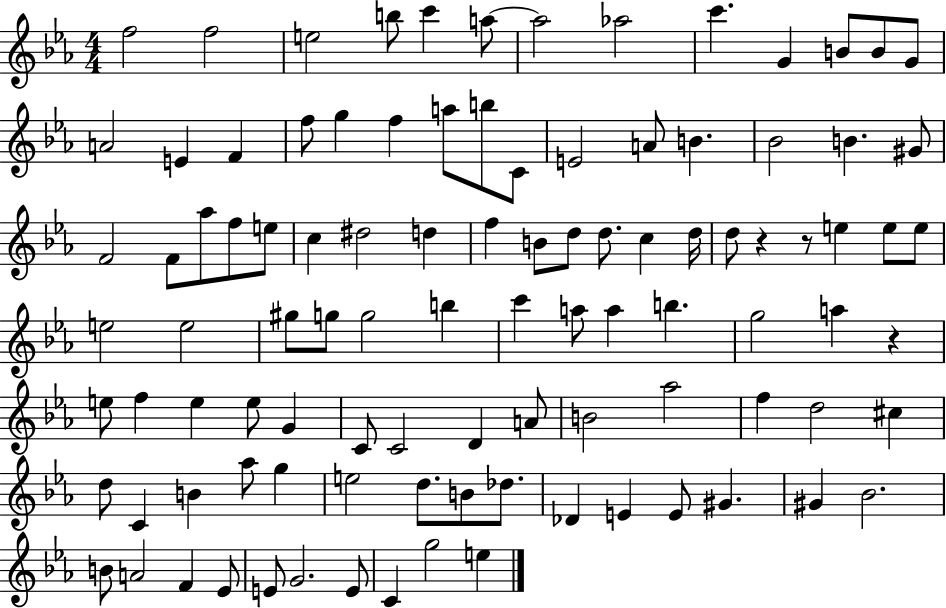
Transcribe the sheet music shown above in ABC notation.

X:1
T:
M:4/4
L:1/8
K:Eb
f4 f4 | =e4 =b c'2 =a- | =a4 _a4 | c'3 G2 =B =B G |
=A4 =E2 F2 | f g2 f2 =a =b C | =E4 =A =B3 | B4 =B3 ^G |
F4 F a f =e | c2 ^d4 =d2 | f2 =B d d3/2 c2 d/2 | d z2 z =e2 =e =e |
=e4 =e4 | ^g =g =g4 =b2 | c'2 =a =a2 =b3 | g4 =a2 z2 |
=e f2 =e2 =e G2 | C C4 D2 =A | =B4 a4 | f2 d4 ^c2 |
d C2 =B2 a g2 | =e4 d3/2 =B _d3/2 | _D2 =E2 =E ^G3 | ^G2 B6 |
=B =A4 F2 E | =E G6 =E | C2 g4 =e2 |]